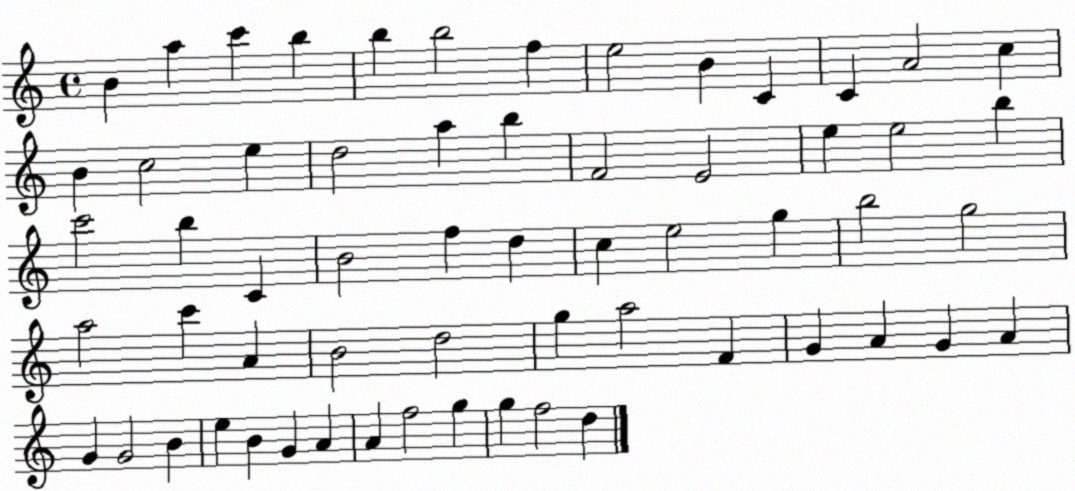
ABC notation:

X:1
T:
M:C
L:1/8
K:C
B2 a2 c'2 b2 | b2 b4 f2 | e4 B2 C2 | C2 A4 c2 |
B2 c4 e2 | d4 a2 b2 | F4 E4 | e2 e4 b2 |
c'4 b2 C2 | B4 f2 d2 | c2 e4 g2 | b4 g4 |
a4 c'2 A2 | B4 d4 | g2 a4 F2 | G2 A2 G2 A2 |
G2 G4 B2 | e2 B2 G2 A2 | A2 f4 g2 | g2 f4 d2 |]